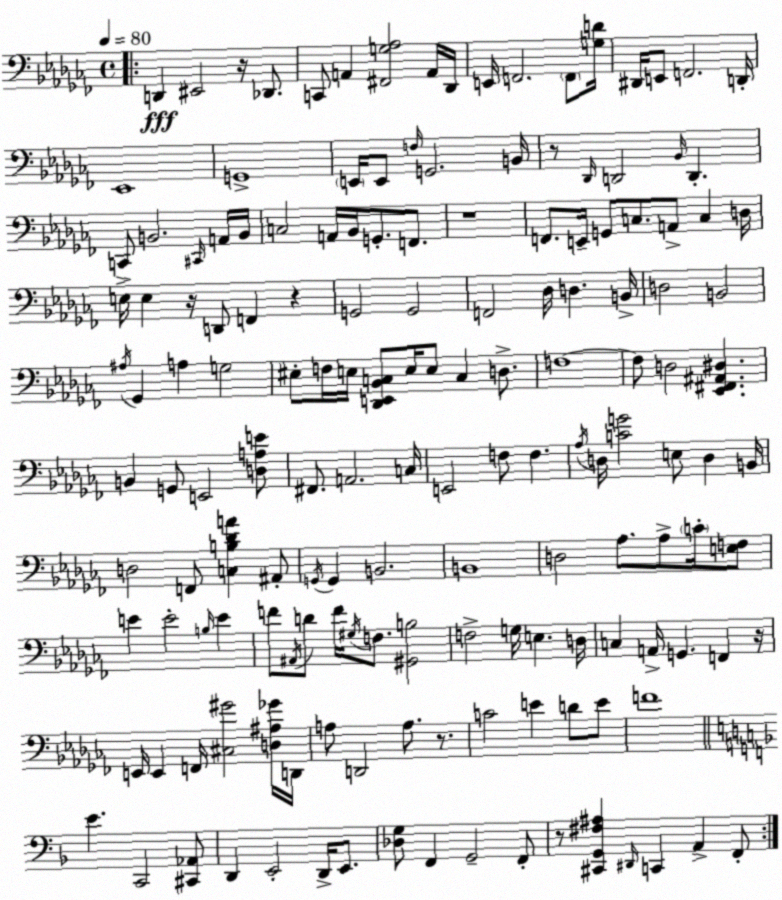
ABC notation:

X:1
T:
M:C
L:1/8
Q:1/4=80
K:Abm clef=bass
|: !fff!=D,,2 ^E,,4 z/2 _D,,3/2 | =C,, =A,,2 [^F,,=G,_A,]4 =A,,/2 D,,/2 | =E,,/2 =F,,6 =F,, [=G,=D]/2 | ^D,,/2 =E,, =F,,6 .=D,,/2 |
E,,8 | !accent!=G,,8 | =E,,/2 =E,, {=F,/2} =G,,6 =B,,/2 | z {D,,/2} =D,,4 {B,,/2} .=D,,3 |
=C,, =B,,6 {^C,,/2} =A,,/2 =B,,/2 | =C,4 =A,,/2 B,,/2 .=G,,3/2 =F,,3/2 | z8 | =F,,3/2 !tenuto!=E,,/2 =G,, =C,3/2 !accent!=A,, =C,2 =D,/2 |
!accent!=E,/2 =E,2 z/2 =D,, =F,,2 z2 | =G,,4 =G,,4 | =F,,4 D,/2 =D,3 !accent!=B,,/2 | =D,4 =B,,4 |
{/^A,/2} G,,2 =A,2 =G,4 | .^E, =F,/2 =E,/2 [D,,=E,,B,,=C,] =E,/2 =E, =C,2 !accent!=D,3/2 | =F,8- | =F, =D,4 [E,,^F,,^A,,^D,]3 |
=B,,2 =G,, =E,,4 [=D,=A,=E] | ^F,,3/2 =A,,6 =C,/2 | =E,,4 =F, =F,3 | {/A,/2} =D,/2 [=C=G]4 =E, =D,2 =B,,/2 |
=D,4 =F,, [=C,=B,_D=A]2 .^A,, | {/=G,,/2} =G,,2 =B,,6 | =B,,8 | =D,4 A,3/2 !accent!A, .=C/2 [=E,=F,] |
=E2 .=E4 {=B,/2} =E2 | =F {/^A,,/2} =D =F/2 {/^G,/2} =F,3/2 [^G,,=B,]4 | !accent!=F,4 =G,/2 =E,3 =D,/2 | =C,2 !accent!=A,,/2 =G,,3 =F,,2 z/2 |
=E,,/2 =E,,2 =F,,/2 [^C,^G]4 [=D,^A,_G]/2 =D,,/2 | =A, =D,,4 =A,3/2 z3/2 | =C4 =E2 =D =E | =F8 ||
K:F clef=bass
E3 C,,4 [^C,,_A,,] | D,,2 .E,,4 !accent!D,,/2 E,,3/2 | [_D,G,] F,,2 !tenuto!G,,4 .F,, | z [^C,,G,,^F,^A,]2 {^D,,/2} =C,,2 !accent!=A,,2 .=F,, :|